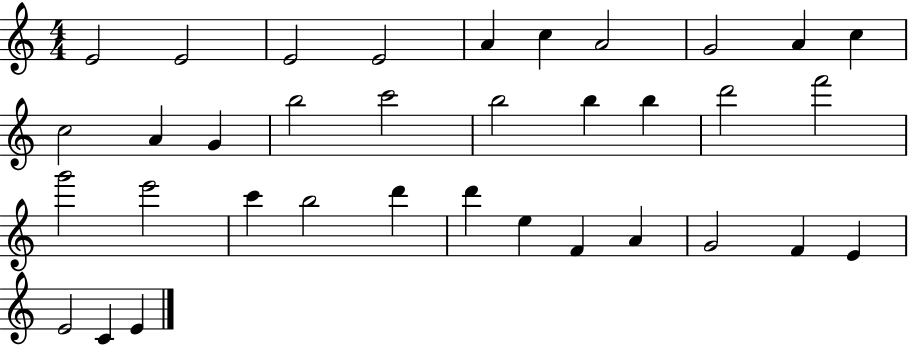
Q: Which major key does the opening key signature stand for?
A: C major